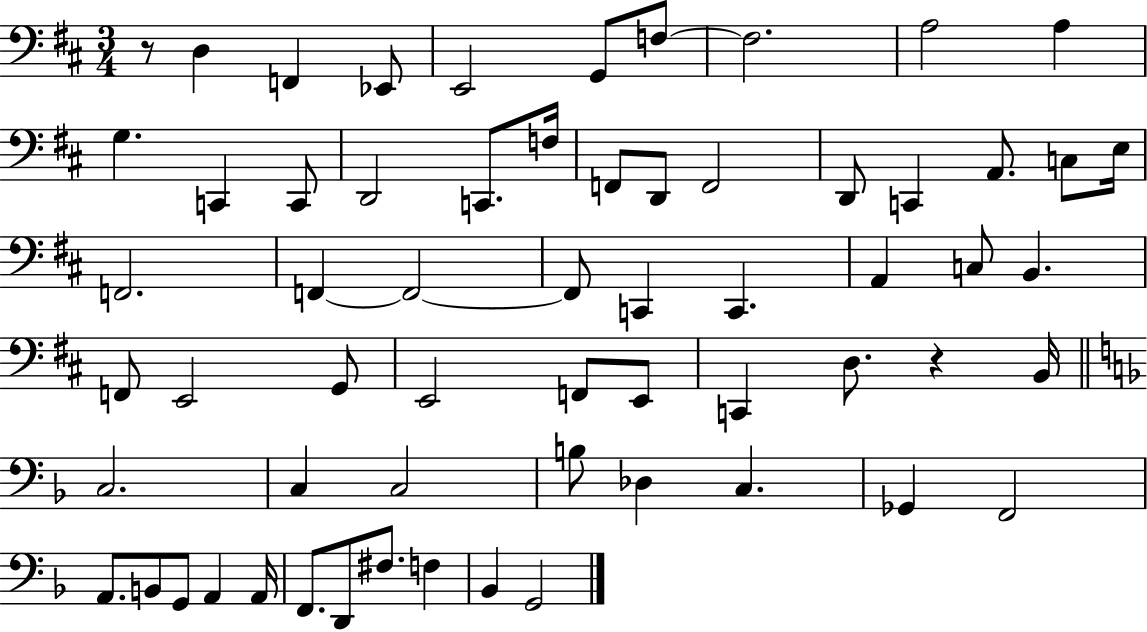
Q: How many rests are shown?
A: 2